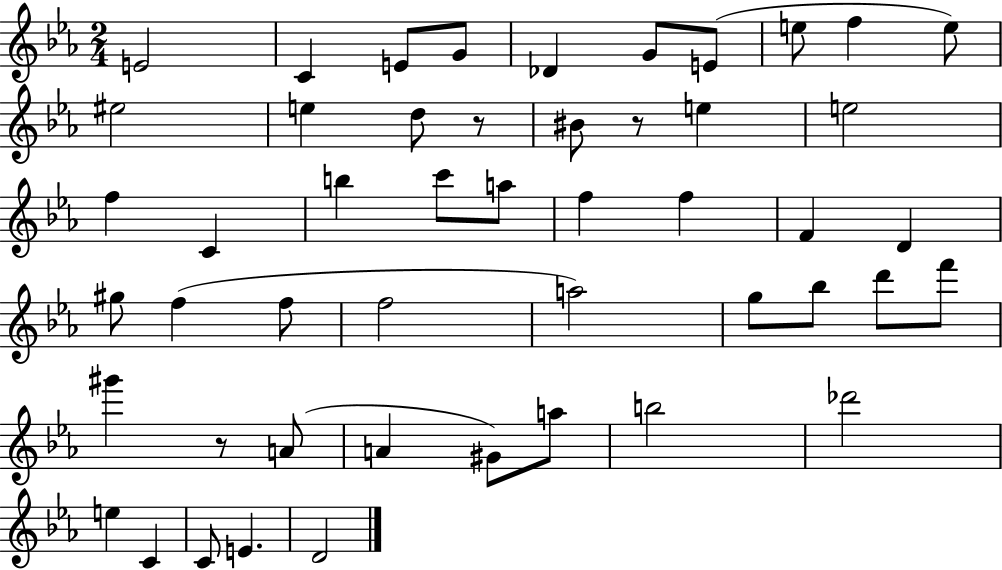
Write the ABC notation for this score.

X:1
T:
M:2/4
L:1/8
K:Eb
=E4 | C2 =E G | _D2 G (=E | =e f2 =e) |
^e4 | =e2 d z | ^B z =e2 | =e4 |
f2 C2 | =b2 c' =a | f2 f2 | F2 D2 |
^g (f2 f | f4 | =a4) | g b d' f' |
^g'2 z (=A | =A2 ^G) =a | =b4 | _d'4 |
=e2 C2 | C =E3 | D4 |]